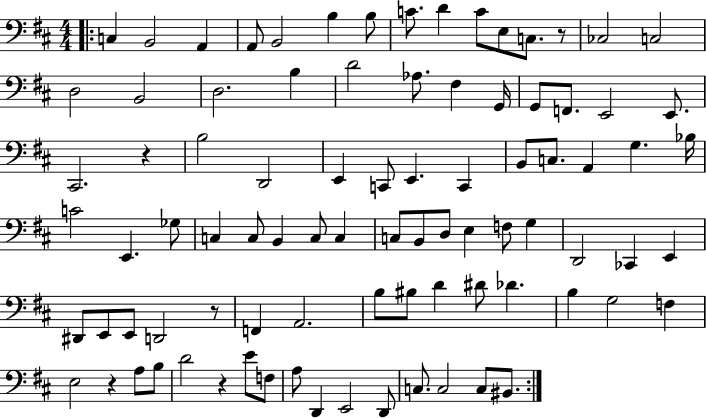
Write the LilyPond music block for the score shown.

{
  \clef bass
  \numericTimeSignature
  \time 4/4
  \key d \major
  \repeat volta 2 { \bar ".|:" c4 b,2 a,4 | a,8 b,2 b4 b8 | c'8. d'4 c'8 e8 c8. r8 | ces2 c2 | \break d2 b,2 | d2. b4 | d'2 aes8. fis4 g,16 | g,8 f,8. e,2 e,8. | \break cis,2. r4 | b2 d,2 | e,4 c,8 e,4. c,4 | b,8 c8. a,4 g4. bes16 | \break c'2 e,4. ges8 | c4 c8 b,4 c8 c4 | c8 b,8 d8 e4 f8 g4 | d,2 ces,4 e,4 | \break dis,8 e,8 e,8 d,2 r8 | f,4 a,2. | b8 bis8 d'4 dis'8 des'4. | b4 g2 f4 | \break e2 r4 a8 b8 | d'2 r4 e'8 f8 | a8 d,4 e,2 d,8 | c8. c2 c8 bis,8. | \break }
}